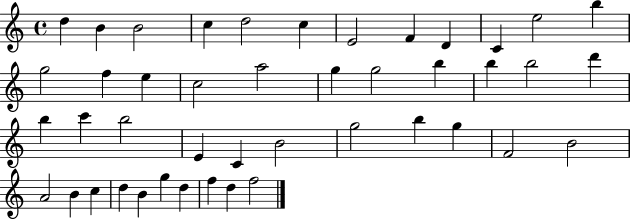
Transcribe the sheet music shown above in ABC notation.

X:1
T:
M:C
L:1/8
K:C
d2 B2 B4 | c2 d4 c2 | E4 F2 D2 | C2 e4 b2 |
g4 f2 e2 | c4 a4 | g2 g4 b2 | b2 b4 d'2 |
b2 c'2 b4 | E2 C2 B4 | g4 b2 g2 | F4 B4 |
A4 B2 c2 | d2 B2 g2 d2 | f2 d2 f4 |]